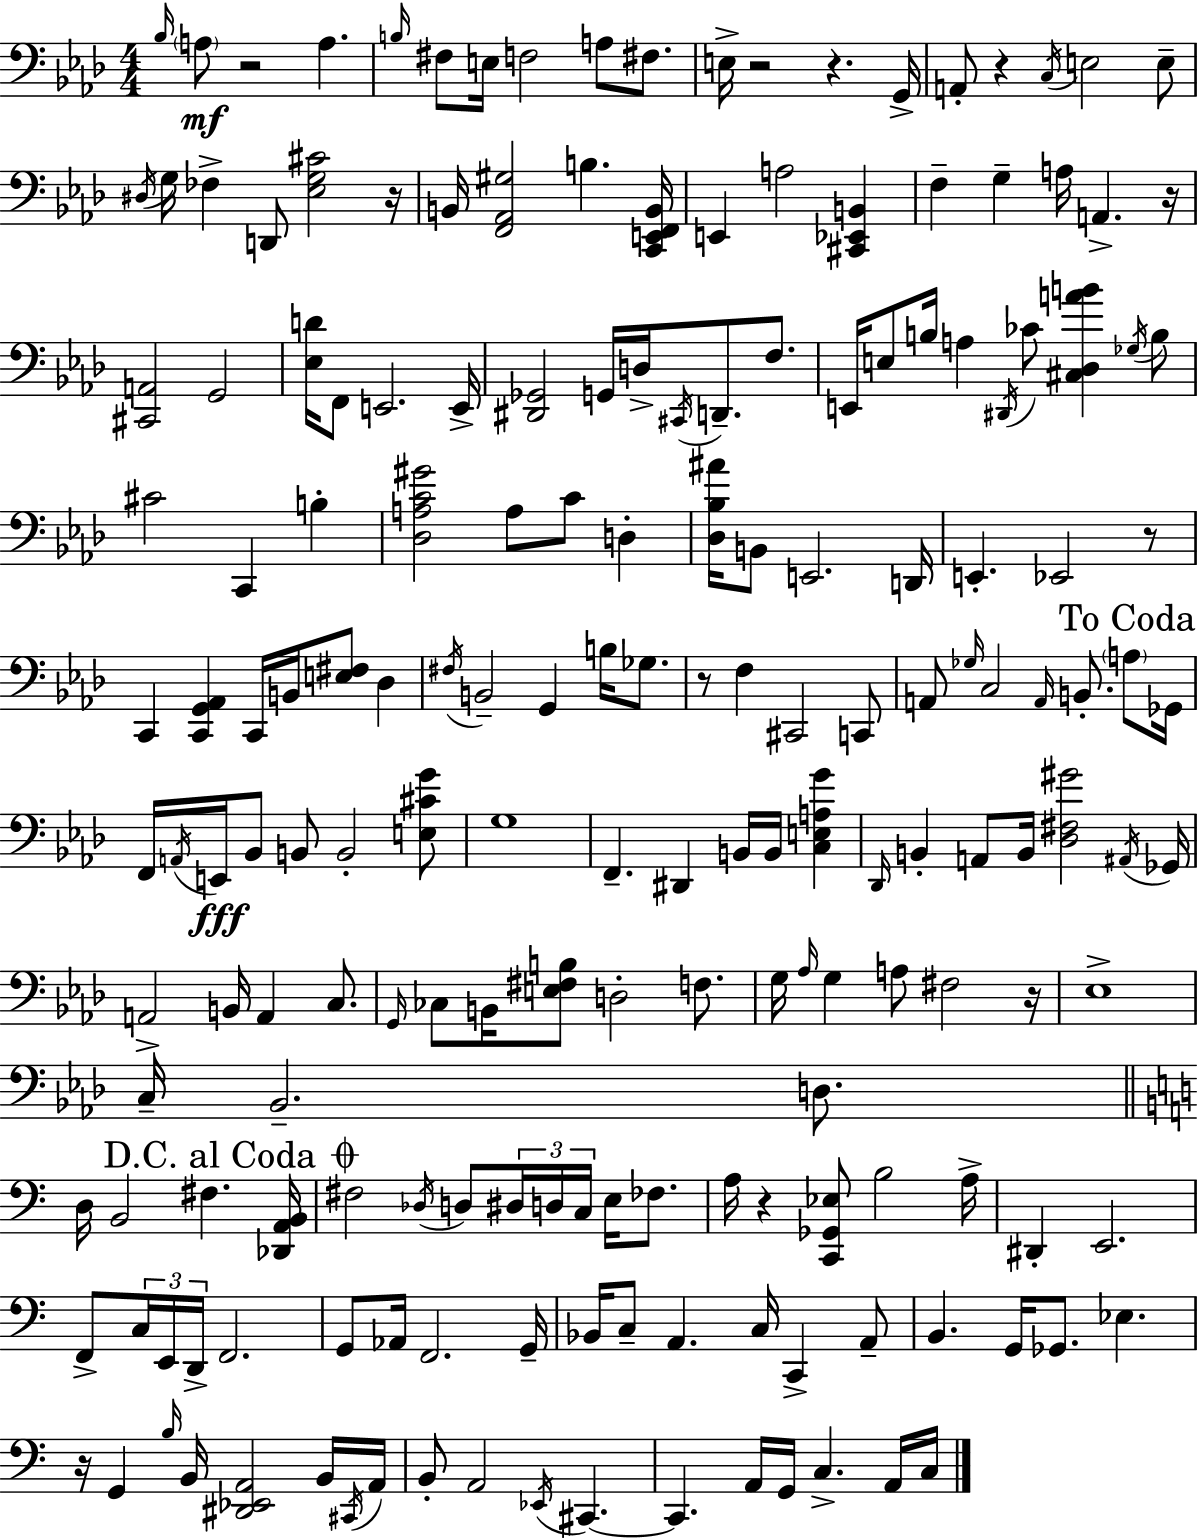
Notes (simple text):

{Bb3/s} A3/e R/h A3/q. {B3/s} F#3/e E3/s F3/h A3/e F#3/e. E3/s R/h R/q. G2/s A2/e R/q {C3/s} E3/h E3/e {D#3/s} G3/s Fb3/q D2/e [Eb3,G3,C#4]/h R/s B2/s [F2,Ab2,G#3]/h B3/q. [C2,E2,F2,B2]/s E2/q A3/h [C#2,Eb2,B2]/q F3/q G3/q A3/s A2/q. R/s [C#2,A2]/h G2/h [Eb3,D4]/s F2/e E2/h. E2/s [D#2,Gb2]/h G2/s D3/s {C#2/s} D2/e. F3/e. E2/s E3/e B3/s A3/q {D#2/s} Cb4/e [C#3,Db3,A4,B4]/q {Gb3/s} B3/e C#4/h C2/q B3/q [Db3,A3,C4,G#4]/h A3/e C4/e D3/q [Db3,Bb3,A#4]/s B2/e E2/h. D2/s E2/q. Eb2/h R/e C2/q [C2,G2,Ab2]/q C2/s B2/s [E3,F#3]/e Db3/q {F#3/s} B2/h G2/q B3/s Gb3/e. R/e F3/q C#2/h C2/e A2/e {Gb3/s} C3/h {A2/s} B2/e. A3/e Gb2/s F2/s {A2/s} E2/s Bb2/e B2/e B2/h [E3,C#4,G4]/e G3/w F2/q. D#2/q B2/s B2/s [C3,E3,A3,G4]/q {Db2/s} B2/q A2/e B2/s [Db3,F#3,G#4]/h {A#2/s} Gb2/s A2/h B2/s A2/q C3/e. {G2/s} Cb3/e B2/s [E3,F#3,B3]/e D3/h F3/e. G3/s {Ab3/s} G3/q A3/e F#3/h R/s Eb3/w C3/s Bb2/h. D3/e. D3/s B2/h F#3/q. [Db2,A2,B2]/s F#3/h {Db3/s} D3/e 3(D#3/s D3/s C3/s) E3/s Fb3/e. A3/s R/q [C2,Gb2,Eb3]/e B3/h A3/s D#2/q E2/h. F2/e 3(C3/s E2/s D2/s) F2/h. G2/e Ab2/s F2/h. G2/s Bb2/s C3/e A2/q. C3/s C2/q A2/e B2/q. G2/s Gb2/e. Eb3/q. R/s G2/q {B3/s} B2/s [D#2,Eb2,A2]/h B2/s {C#2/s} A2/s B2/e A2/h {Eb2/s} C#2/q. C#2/q. A2/s G2/s C3/q. A2/s C3/s